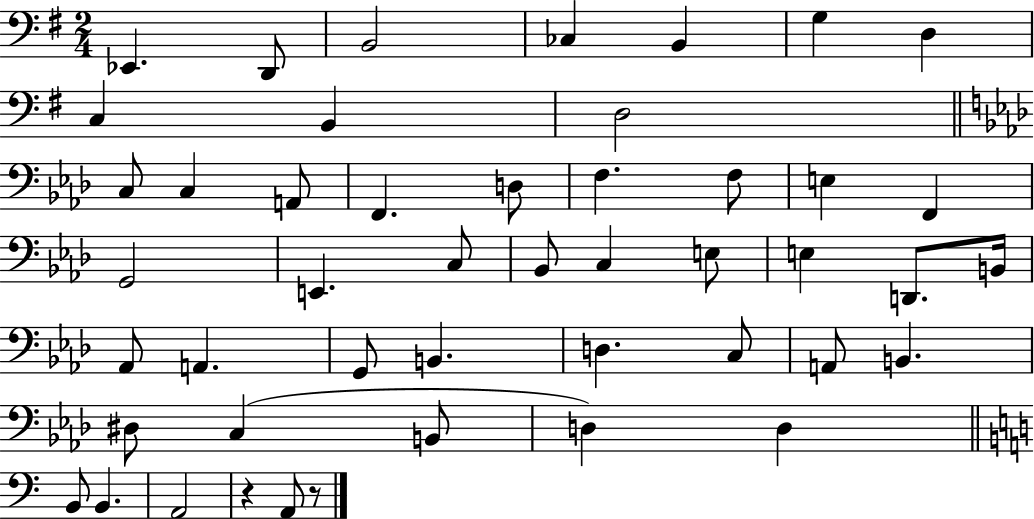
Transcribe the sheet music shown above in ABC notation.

X:1
T:
M:2/4
L:1/8
K:G clef=bass
_E,,3 D,, | B,,4 | _C,2 B,,2 | G,2 D,2 |
C,2 B,,2 | D,4 ||
K:Ab clef=bass
C, C,2 =A,, | F,,3 =D, | F,3 F, | =E,2 F,,2 |
G,,4 | =E,,3 C, | B,, C,2 =E, | =E,2 =D,,3/2 =B,,/2 |
A,, =A,,3 | G,, =B,,3 | =D,3 C, | =A,, =B,,3 |
^D, (C,2 =B,, | =D,2) =D,2 ||
K:C clef=bass
B,, B,,3 | A,,4 | z2 A,, z |]